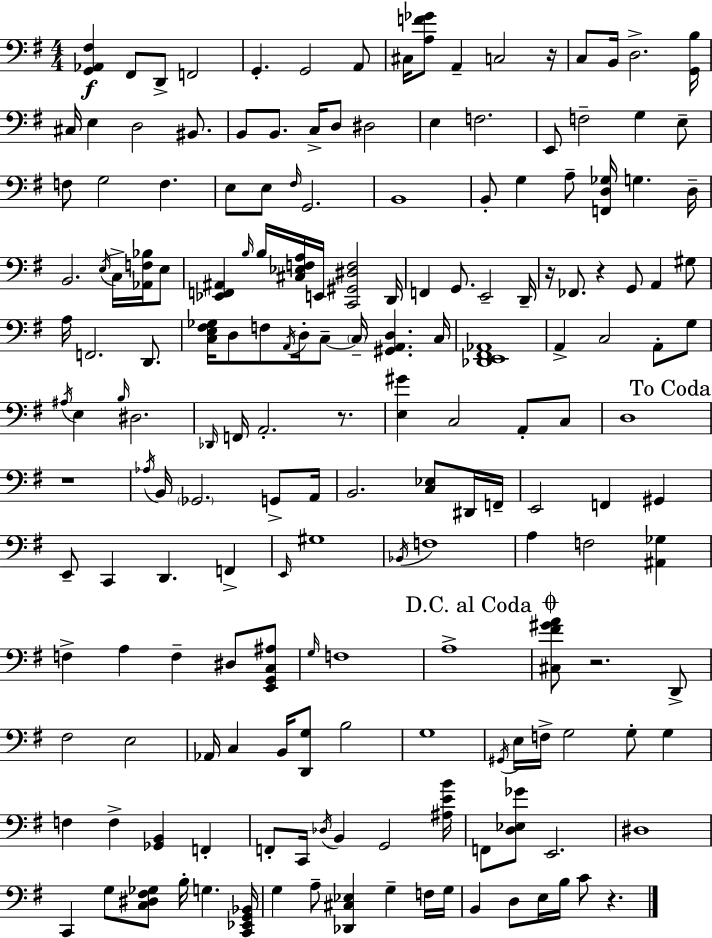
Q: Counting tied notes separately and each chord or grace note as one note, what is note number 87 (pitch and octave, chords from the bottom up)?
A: F2